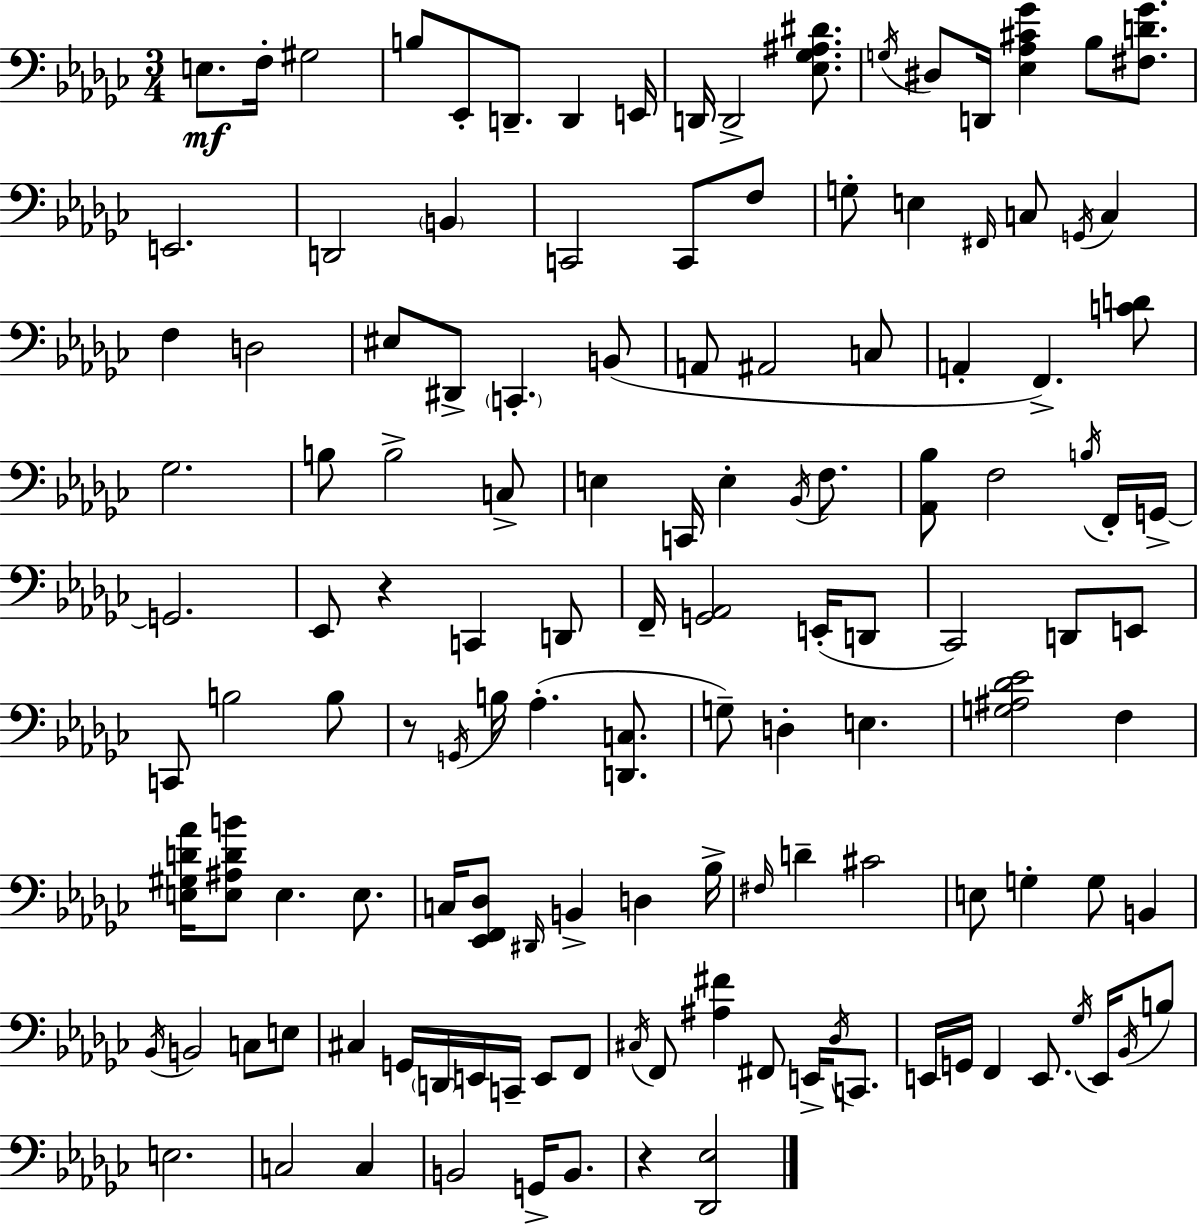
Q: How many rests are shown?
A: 3